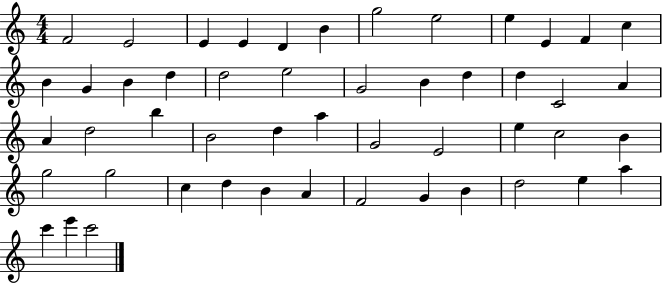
X:1
T:
M:4/4
L:1/8
K:C
F4 E4 | E2 E2 D2 B2 | g4 e4 | e2 E2 F2 c2 |
B2 G2 B2 d2 | d4 e4 | G4 B2 d2 | d2 C4 A2 |
A2 d4 b2 | B4 d2 a2 | G4 E4 | e2 c4 B2 |
g4 g4 | c2 d2 B2 A2 | F4 G2 B2 | d4 e2 a2 |
c'2 e'2 c'4 |]